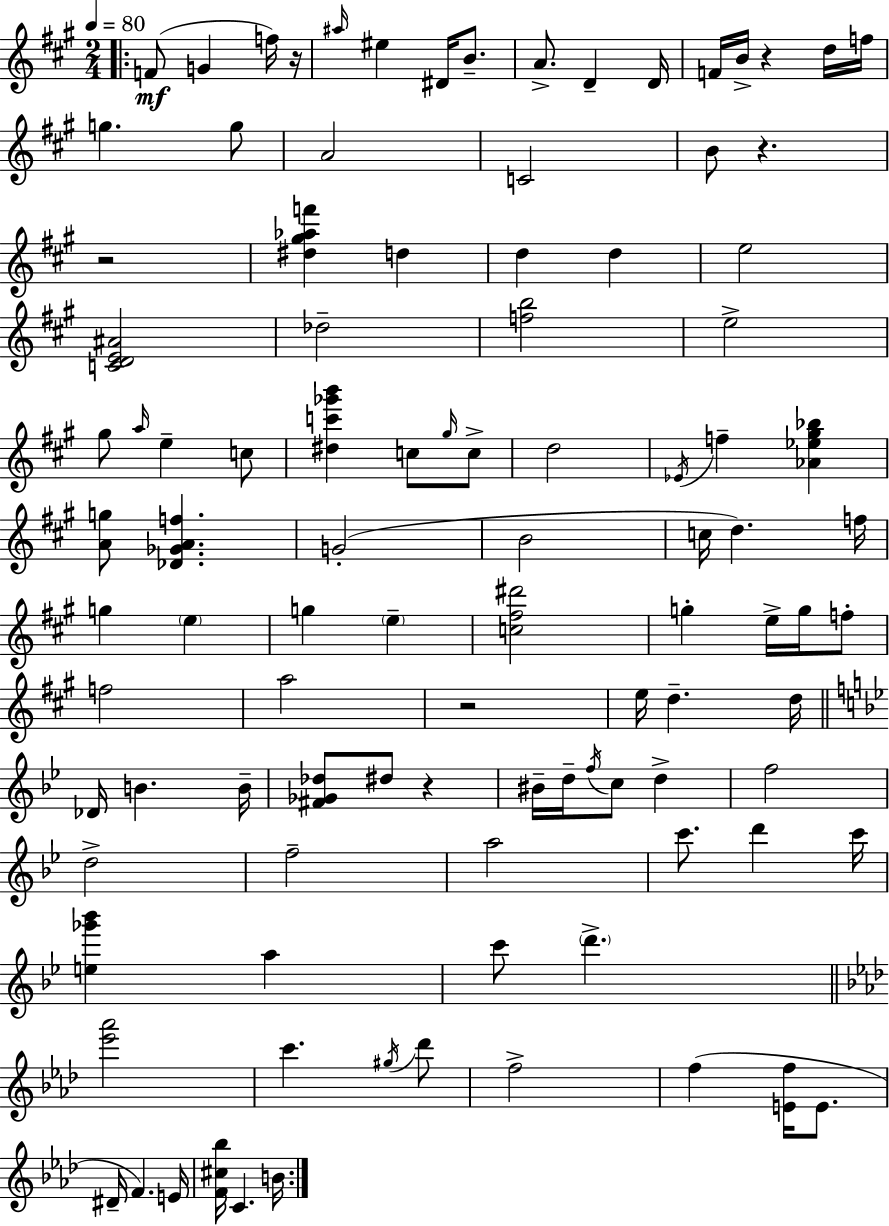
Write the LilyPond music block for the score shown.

{
  \clef treble
  \numericTimeSignature
  \time 2/4
  \key a \major
  \tempo 4 = 80
  \repeat volta 2 { \bar ".|:" f'8(\mf g'4 f''16) r16 | \grace { ais''16 } eis''4 dis'16 b'8.-- | a'8.-> d'4-- d'16 | f'16 b'16-> r4 d''16 f''16 | \break g''4. g''8 | a'2 | c'2 | b'8 r4. | \break r2 | <dis'' gis'' aes'' f'''>4 d''4 | d''4 d''4 | e''2 | \break <c' d' e' ais'>2 | des''2-- | <f'' b''>2 | e''2-> | \break gis''8 \grace { a''16 } e''4-- c''8 | <dis'' c''' ges''' b'''>4 c''8 \grace { gis''16 } c''8-> | d''2 | \acciaccatura { ees'16 } f''4-- <aes' ees'' gis'' bes''>4 | \break <a' g''>8 <des' ges' a' f''>4. | g'2-.( | b'2 | c''16 d''4.) f''16 | \break g''4 \parenthesize e''4 | g''4 \parenthesize e''4-- | <c'' fis'' dis'''>2 | g''4-. e''16-> g''16 f''8-. | \break f''2 | a''2 | r2 | e''16 d''4.-- d''16 | \break \bar "||" \break \key bes \major des'16 b'4. b'16-- | <fis' ges' des''>8 dis''8 r4 | bis'16-- d''16-- \acciaccatura { f''16 } c''8 d''4-> | f''2 | \break d''2-> | f''2-- | a''2 | c'''8. d'''4 c'''16 | \break <e'' ges''' bes'''>4 a''4 | c'''8 \parenthesize d'''4.-> | \bar "||" \break \key aes \major <ees''' aes'''>2 | c'''4. \acciaccatura { gis''16 } des'''8 | f''2-> | f''4( <e' f''>16 e'8. | \break dis'16-- f'4.) e'16 | <f' cis'' bes''>16 c'4. b'16 | }
}